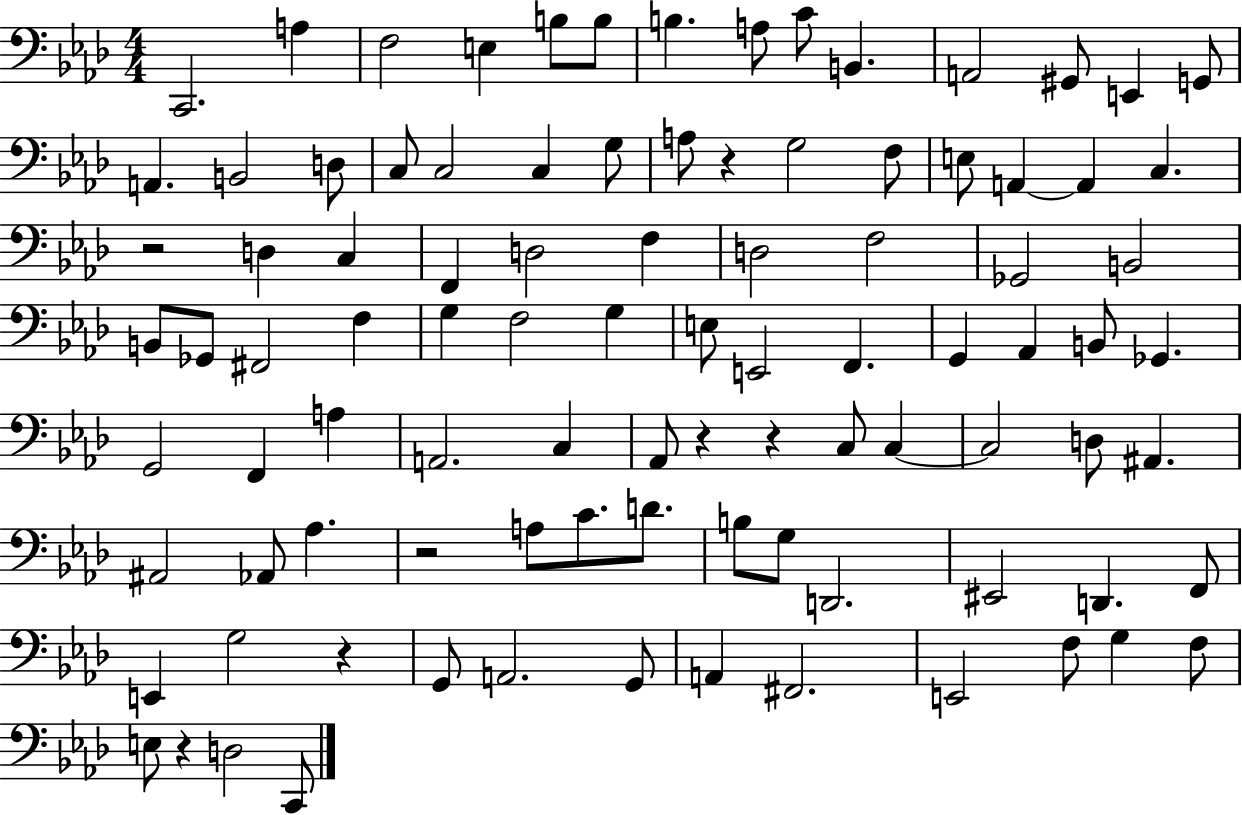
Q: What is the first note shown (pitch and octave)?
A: C2